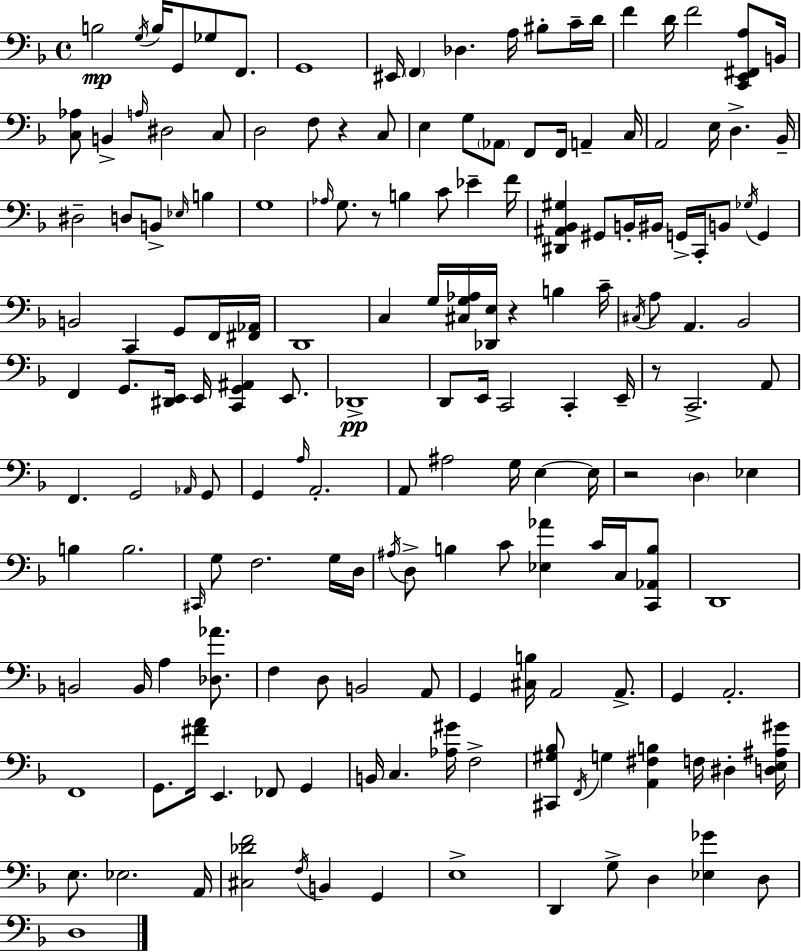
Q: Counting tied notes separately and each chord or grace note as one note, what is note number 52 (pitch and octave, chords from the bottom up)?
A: G#2